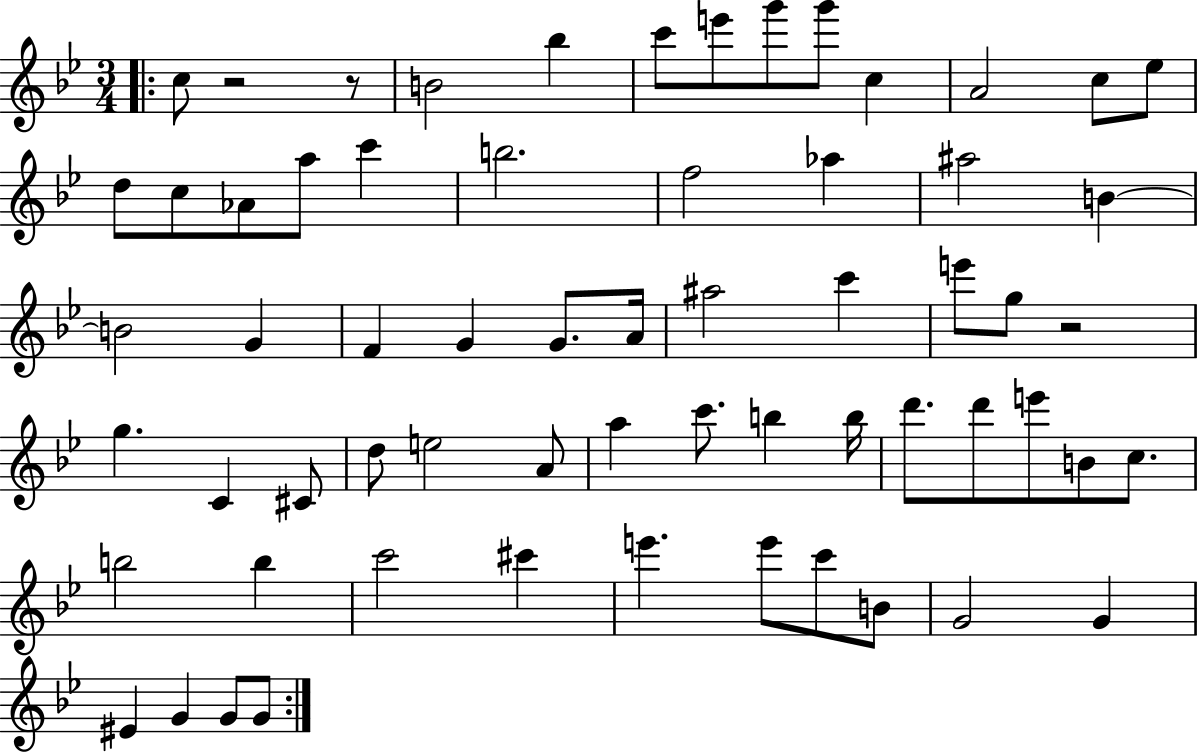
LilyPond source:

{
  \clef treble
  \numericTimeSignature
  \time 3/4
  \key bes \major
  \repeat volta 2 { \bar ".|:" c''8 r2 r8 | b'2 bes''4 | c'''8 e'''8 g'''8 g'''8 c''4 | a'2 c''8 ees''8 | \break d''8 c''8 aes'8 a''8 c'''4 | b''2. | f''2 aes''4 | ais''2 b'4~ | \break b'2 g'4 | f'4 g'4 g'8. a'16 | ais''2 c'''4 | e'''8 g''8 r2 | \break g''4. c'4 cis'8 | d''8 e''2 a'8 | a''4 c'''8. b''4 b''16 | d'''8. d'''8 e'''8 b'8 c''8. | \break b''2 b''4 | c'''2 cis'''4 | e'''4. e'''8 c'''8 b'8 | g'2 g'4 | \break eis'4 g'4 g'8 g'8 | }
}